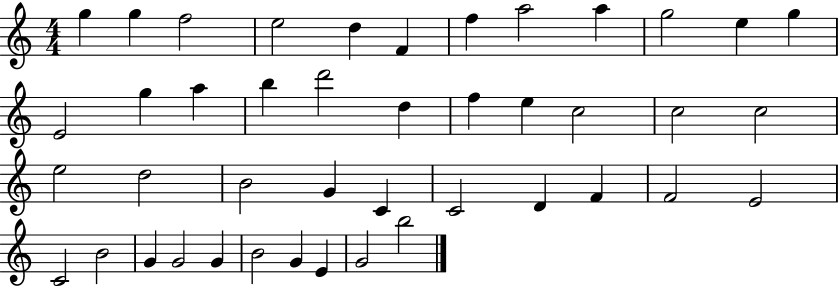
X:1
T:
M:4/4
L:1/8
K:C
g2 g2 f4 | e4 d2 F2 | f2 a4 a2 | g4 e2 g2 |
E4 g2 a2 | b2 d'4 d2 | f2 e2 c4 | c4 c4 |
e4 d4 | B4 G2 C2 | C4 D2 F2 | F4 E4 |
C4 B4 | G2 G4 G2 | B4 G2 E2 | G4 b4 |]